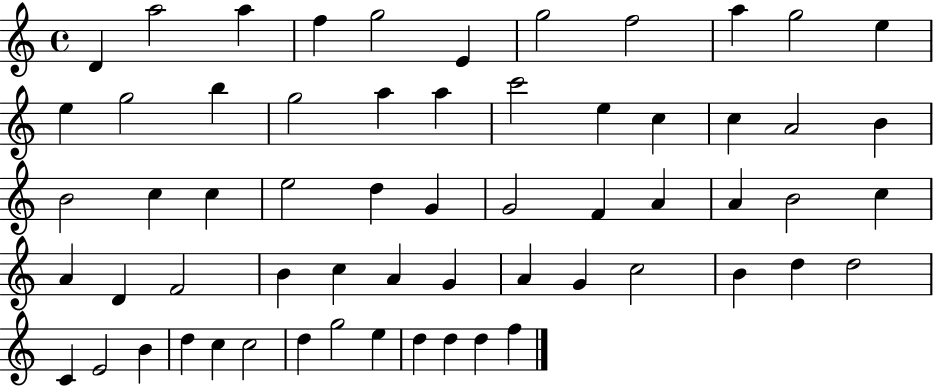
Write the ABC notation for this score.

X:1
T:
M:C
L:1/8
K:C
D2 a4 a2 | f2 g4 E2 | g4 f4 | a2 g4 e2 |
e2 g4 b2 | g4 a2 a2 | c'4 e2 c2 | c2 A4 B2 |
B4 c2 c2 | e4 d2 G2 | G4 F2 A2 | A2 B4 c2 |
A2 D2 F4 | B2 c2 A2 G2 | A2 G2 c4 | B2 d2 d4 |
C2 E4 B2 | d2 c2 c4 | d2 g4 e2 | d2 d2 d2 f2 |]